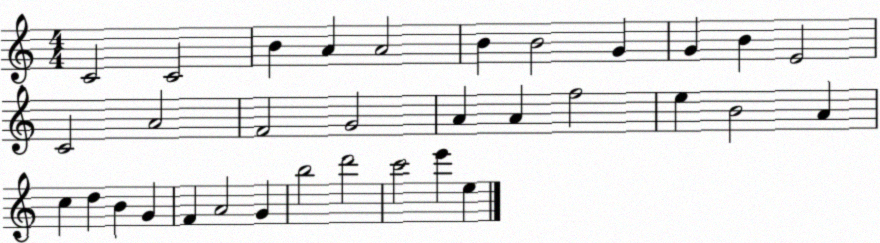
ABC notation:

X:1
T:
M:4/4
L:1/8
K:C
C4 C4 | B2 A2 A4 | B2 B4 G2 | G2 B2 E4 |
C4 A4 | F4 G4 | A2 A2 f4 | e2 B4 A2 |
c2 d2 B2 G2 | F2 A4 G2 | b4 d'4 | c'4 e'2 e2 |]